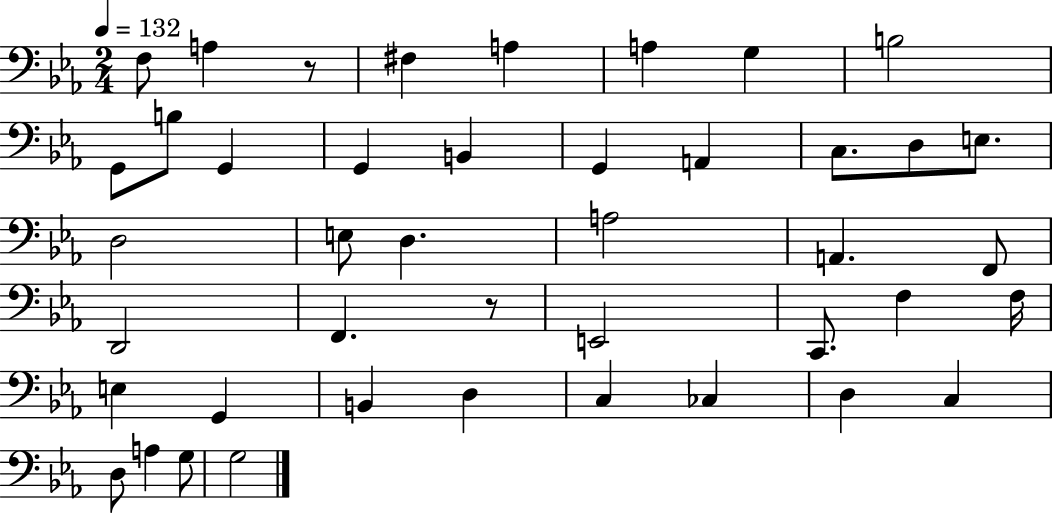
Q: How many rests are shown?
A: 2